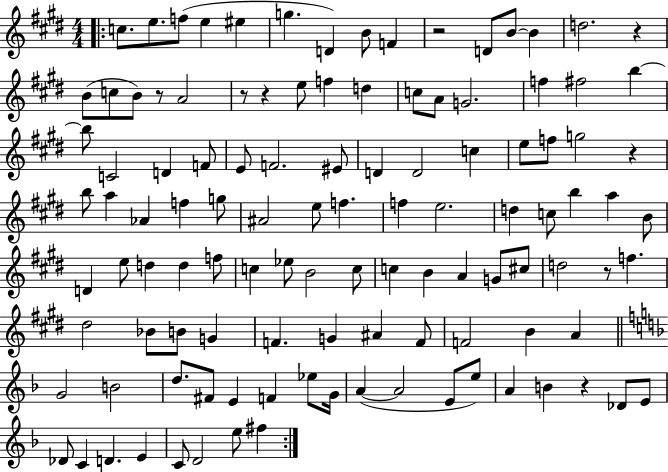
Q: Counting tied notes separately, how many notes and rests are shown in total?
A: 113